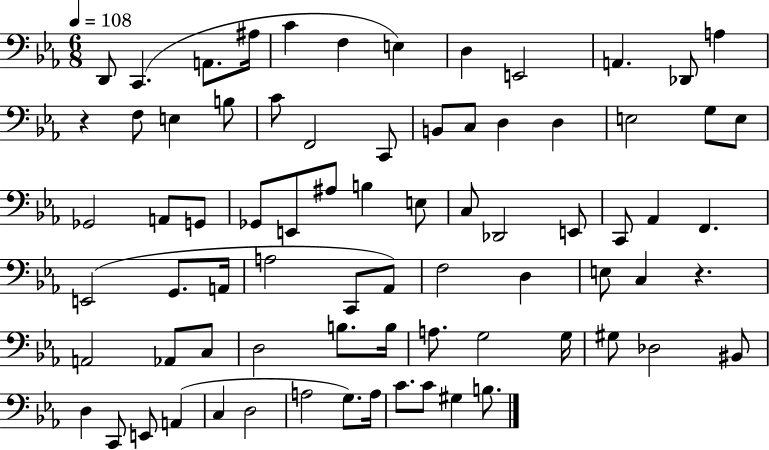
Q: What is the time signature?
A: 6/8